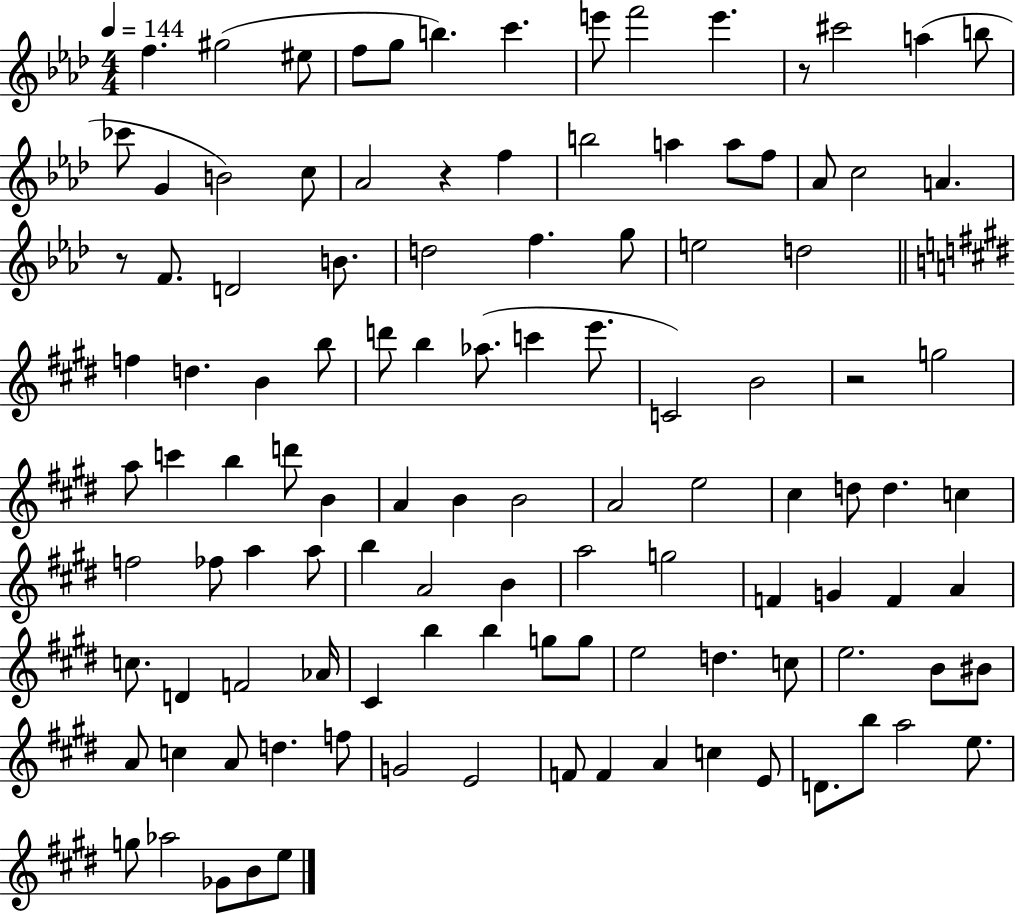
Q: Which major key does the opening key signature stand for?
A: Ab major